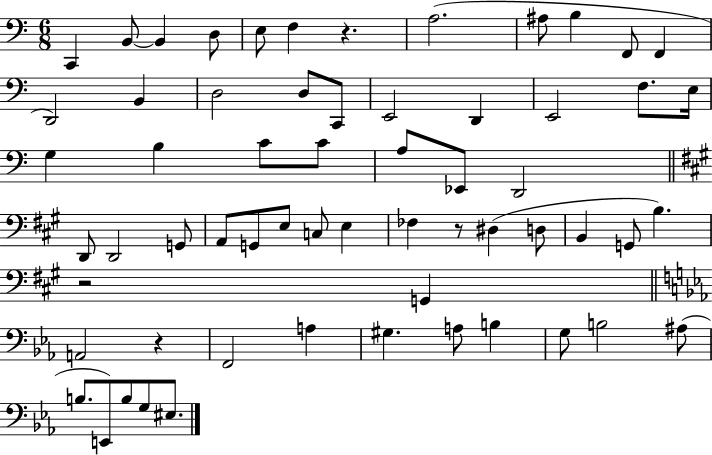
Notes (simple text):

C2/q B2/e B2/q D3/e E3/e F3/q R/q. A3/h. A#3/e B3/q F2/e F2/q D2/h B2/q D3/h D3/e C2/e E2/h D2/q E2/h F3/e. E3/s G3/q B3/q C4/e C4/e A3/e Eb2/e D2/h D2/e D2/h G2/e A2/e G2/e E3/e C3/e E3/q Fb3/q R/e D#3/q D3/e B2/q G2/e B3/q. R/h G2/q A2/h R/q F2/h A3/q G#3/q. A3/e B3/q G3/e B3/h A#3/e B3/e. E2/e B3/e G3/e E#3/e.